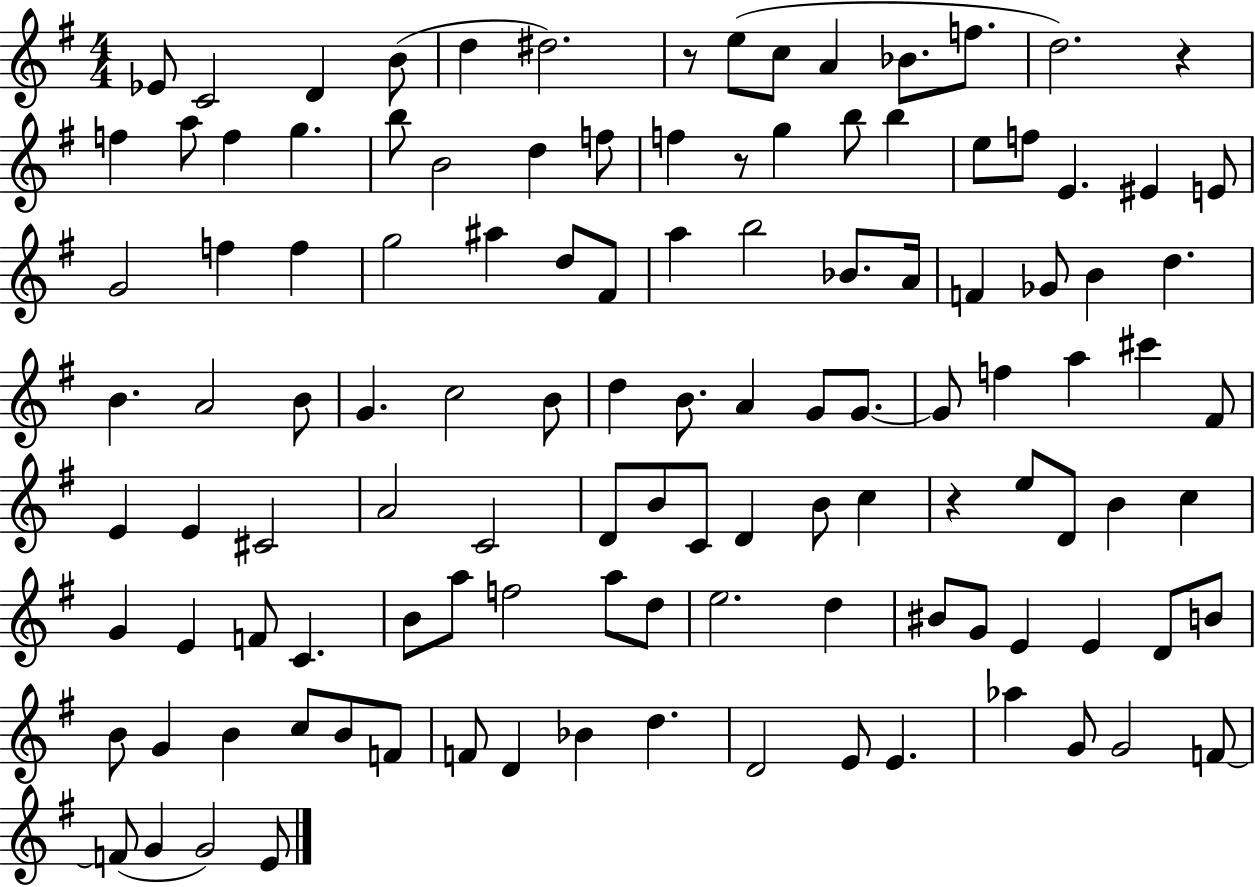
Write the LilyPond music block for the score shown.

{
  \clef treble
  \numericTimeSignature
  \time 4/4
  \key g \major
  ees'8 c'2 d'4 b'8( | d''4 dis''2.) | r8 e''8( c''8 a'4 bes'8. f''8. | d''2.) r4 | \break f''4 a''8 f''4 g''4. | b''8 b'2 d''4 f''8 | f''4 r8 g''4 b''8 b''4 | e''8 f''8 e'4. eis'4 e'8 | \break g'2 f''4 f''4 | g''2 ais''4 d''8 fis'8 | a''4 b''2 bes'8. a'16 | f'4 ges'8 b'4 d''4. | \break b'4. a'2 b'8 | g'4. c''2 b'8 | d''4 b'8. a'4 g'8 g'8.~ | g'8 f''4 a''4 cis'''4 fis'8 | \break e'4 e'4 cis'2 | a'2 c'2 | d'8 b'8 c'8 d'4 b'8 c''4 | r4 e''8 d'8 b'4 c''4 | \break g'4 e'4 f'8 c'4. | b'8 a''8 f''2 a''8 d''8 | e''2. d''4 | bis'8 g'8 e'4 e'4 d'8 b'8 | \break b'8 g'4 b'4 c''8 b'8 f'8 | f'8 d'4 bes'4 d''4. | d'2 e'8 e'4. | aes''4 g'8 g'2 f'8~ | \break f'8( g'4 g'2) e'8 | \bar "|."
}